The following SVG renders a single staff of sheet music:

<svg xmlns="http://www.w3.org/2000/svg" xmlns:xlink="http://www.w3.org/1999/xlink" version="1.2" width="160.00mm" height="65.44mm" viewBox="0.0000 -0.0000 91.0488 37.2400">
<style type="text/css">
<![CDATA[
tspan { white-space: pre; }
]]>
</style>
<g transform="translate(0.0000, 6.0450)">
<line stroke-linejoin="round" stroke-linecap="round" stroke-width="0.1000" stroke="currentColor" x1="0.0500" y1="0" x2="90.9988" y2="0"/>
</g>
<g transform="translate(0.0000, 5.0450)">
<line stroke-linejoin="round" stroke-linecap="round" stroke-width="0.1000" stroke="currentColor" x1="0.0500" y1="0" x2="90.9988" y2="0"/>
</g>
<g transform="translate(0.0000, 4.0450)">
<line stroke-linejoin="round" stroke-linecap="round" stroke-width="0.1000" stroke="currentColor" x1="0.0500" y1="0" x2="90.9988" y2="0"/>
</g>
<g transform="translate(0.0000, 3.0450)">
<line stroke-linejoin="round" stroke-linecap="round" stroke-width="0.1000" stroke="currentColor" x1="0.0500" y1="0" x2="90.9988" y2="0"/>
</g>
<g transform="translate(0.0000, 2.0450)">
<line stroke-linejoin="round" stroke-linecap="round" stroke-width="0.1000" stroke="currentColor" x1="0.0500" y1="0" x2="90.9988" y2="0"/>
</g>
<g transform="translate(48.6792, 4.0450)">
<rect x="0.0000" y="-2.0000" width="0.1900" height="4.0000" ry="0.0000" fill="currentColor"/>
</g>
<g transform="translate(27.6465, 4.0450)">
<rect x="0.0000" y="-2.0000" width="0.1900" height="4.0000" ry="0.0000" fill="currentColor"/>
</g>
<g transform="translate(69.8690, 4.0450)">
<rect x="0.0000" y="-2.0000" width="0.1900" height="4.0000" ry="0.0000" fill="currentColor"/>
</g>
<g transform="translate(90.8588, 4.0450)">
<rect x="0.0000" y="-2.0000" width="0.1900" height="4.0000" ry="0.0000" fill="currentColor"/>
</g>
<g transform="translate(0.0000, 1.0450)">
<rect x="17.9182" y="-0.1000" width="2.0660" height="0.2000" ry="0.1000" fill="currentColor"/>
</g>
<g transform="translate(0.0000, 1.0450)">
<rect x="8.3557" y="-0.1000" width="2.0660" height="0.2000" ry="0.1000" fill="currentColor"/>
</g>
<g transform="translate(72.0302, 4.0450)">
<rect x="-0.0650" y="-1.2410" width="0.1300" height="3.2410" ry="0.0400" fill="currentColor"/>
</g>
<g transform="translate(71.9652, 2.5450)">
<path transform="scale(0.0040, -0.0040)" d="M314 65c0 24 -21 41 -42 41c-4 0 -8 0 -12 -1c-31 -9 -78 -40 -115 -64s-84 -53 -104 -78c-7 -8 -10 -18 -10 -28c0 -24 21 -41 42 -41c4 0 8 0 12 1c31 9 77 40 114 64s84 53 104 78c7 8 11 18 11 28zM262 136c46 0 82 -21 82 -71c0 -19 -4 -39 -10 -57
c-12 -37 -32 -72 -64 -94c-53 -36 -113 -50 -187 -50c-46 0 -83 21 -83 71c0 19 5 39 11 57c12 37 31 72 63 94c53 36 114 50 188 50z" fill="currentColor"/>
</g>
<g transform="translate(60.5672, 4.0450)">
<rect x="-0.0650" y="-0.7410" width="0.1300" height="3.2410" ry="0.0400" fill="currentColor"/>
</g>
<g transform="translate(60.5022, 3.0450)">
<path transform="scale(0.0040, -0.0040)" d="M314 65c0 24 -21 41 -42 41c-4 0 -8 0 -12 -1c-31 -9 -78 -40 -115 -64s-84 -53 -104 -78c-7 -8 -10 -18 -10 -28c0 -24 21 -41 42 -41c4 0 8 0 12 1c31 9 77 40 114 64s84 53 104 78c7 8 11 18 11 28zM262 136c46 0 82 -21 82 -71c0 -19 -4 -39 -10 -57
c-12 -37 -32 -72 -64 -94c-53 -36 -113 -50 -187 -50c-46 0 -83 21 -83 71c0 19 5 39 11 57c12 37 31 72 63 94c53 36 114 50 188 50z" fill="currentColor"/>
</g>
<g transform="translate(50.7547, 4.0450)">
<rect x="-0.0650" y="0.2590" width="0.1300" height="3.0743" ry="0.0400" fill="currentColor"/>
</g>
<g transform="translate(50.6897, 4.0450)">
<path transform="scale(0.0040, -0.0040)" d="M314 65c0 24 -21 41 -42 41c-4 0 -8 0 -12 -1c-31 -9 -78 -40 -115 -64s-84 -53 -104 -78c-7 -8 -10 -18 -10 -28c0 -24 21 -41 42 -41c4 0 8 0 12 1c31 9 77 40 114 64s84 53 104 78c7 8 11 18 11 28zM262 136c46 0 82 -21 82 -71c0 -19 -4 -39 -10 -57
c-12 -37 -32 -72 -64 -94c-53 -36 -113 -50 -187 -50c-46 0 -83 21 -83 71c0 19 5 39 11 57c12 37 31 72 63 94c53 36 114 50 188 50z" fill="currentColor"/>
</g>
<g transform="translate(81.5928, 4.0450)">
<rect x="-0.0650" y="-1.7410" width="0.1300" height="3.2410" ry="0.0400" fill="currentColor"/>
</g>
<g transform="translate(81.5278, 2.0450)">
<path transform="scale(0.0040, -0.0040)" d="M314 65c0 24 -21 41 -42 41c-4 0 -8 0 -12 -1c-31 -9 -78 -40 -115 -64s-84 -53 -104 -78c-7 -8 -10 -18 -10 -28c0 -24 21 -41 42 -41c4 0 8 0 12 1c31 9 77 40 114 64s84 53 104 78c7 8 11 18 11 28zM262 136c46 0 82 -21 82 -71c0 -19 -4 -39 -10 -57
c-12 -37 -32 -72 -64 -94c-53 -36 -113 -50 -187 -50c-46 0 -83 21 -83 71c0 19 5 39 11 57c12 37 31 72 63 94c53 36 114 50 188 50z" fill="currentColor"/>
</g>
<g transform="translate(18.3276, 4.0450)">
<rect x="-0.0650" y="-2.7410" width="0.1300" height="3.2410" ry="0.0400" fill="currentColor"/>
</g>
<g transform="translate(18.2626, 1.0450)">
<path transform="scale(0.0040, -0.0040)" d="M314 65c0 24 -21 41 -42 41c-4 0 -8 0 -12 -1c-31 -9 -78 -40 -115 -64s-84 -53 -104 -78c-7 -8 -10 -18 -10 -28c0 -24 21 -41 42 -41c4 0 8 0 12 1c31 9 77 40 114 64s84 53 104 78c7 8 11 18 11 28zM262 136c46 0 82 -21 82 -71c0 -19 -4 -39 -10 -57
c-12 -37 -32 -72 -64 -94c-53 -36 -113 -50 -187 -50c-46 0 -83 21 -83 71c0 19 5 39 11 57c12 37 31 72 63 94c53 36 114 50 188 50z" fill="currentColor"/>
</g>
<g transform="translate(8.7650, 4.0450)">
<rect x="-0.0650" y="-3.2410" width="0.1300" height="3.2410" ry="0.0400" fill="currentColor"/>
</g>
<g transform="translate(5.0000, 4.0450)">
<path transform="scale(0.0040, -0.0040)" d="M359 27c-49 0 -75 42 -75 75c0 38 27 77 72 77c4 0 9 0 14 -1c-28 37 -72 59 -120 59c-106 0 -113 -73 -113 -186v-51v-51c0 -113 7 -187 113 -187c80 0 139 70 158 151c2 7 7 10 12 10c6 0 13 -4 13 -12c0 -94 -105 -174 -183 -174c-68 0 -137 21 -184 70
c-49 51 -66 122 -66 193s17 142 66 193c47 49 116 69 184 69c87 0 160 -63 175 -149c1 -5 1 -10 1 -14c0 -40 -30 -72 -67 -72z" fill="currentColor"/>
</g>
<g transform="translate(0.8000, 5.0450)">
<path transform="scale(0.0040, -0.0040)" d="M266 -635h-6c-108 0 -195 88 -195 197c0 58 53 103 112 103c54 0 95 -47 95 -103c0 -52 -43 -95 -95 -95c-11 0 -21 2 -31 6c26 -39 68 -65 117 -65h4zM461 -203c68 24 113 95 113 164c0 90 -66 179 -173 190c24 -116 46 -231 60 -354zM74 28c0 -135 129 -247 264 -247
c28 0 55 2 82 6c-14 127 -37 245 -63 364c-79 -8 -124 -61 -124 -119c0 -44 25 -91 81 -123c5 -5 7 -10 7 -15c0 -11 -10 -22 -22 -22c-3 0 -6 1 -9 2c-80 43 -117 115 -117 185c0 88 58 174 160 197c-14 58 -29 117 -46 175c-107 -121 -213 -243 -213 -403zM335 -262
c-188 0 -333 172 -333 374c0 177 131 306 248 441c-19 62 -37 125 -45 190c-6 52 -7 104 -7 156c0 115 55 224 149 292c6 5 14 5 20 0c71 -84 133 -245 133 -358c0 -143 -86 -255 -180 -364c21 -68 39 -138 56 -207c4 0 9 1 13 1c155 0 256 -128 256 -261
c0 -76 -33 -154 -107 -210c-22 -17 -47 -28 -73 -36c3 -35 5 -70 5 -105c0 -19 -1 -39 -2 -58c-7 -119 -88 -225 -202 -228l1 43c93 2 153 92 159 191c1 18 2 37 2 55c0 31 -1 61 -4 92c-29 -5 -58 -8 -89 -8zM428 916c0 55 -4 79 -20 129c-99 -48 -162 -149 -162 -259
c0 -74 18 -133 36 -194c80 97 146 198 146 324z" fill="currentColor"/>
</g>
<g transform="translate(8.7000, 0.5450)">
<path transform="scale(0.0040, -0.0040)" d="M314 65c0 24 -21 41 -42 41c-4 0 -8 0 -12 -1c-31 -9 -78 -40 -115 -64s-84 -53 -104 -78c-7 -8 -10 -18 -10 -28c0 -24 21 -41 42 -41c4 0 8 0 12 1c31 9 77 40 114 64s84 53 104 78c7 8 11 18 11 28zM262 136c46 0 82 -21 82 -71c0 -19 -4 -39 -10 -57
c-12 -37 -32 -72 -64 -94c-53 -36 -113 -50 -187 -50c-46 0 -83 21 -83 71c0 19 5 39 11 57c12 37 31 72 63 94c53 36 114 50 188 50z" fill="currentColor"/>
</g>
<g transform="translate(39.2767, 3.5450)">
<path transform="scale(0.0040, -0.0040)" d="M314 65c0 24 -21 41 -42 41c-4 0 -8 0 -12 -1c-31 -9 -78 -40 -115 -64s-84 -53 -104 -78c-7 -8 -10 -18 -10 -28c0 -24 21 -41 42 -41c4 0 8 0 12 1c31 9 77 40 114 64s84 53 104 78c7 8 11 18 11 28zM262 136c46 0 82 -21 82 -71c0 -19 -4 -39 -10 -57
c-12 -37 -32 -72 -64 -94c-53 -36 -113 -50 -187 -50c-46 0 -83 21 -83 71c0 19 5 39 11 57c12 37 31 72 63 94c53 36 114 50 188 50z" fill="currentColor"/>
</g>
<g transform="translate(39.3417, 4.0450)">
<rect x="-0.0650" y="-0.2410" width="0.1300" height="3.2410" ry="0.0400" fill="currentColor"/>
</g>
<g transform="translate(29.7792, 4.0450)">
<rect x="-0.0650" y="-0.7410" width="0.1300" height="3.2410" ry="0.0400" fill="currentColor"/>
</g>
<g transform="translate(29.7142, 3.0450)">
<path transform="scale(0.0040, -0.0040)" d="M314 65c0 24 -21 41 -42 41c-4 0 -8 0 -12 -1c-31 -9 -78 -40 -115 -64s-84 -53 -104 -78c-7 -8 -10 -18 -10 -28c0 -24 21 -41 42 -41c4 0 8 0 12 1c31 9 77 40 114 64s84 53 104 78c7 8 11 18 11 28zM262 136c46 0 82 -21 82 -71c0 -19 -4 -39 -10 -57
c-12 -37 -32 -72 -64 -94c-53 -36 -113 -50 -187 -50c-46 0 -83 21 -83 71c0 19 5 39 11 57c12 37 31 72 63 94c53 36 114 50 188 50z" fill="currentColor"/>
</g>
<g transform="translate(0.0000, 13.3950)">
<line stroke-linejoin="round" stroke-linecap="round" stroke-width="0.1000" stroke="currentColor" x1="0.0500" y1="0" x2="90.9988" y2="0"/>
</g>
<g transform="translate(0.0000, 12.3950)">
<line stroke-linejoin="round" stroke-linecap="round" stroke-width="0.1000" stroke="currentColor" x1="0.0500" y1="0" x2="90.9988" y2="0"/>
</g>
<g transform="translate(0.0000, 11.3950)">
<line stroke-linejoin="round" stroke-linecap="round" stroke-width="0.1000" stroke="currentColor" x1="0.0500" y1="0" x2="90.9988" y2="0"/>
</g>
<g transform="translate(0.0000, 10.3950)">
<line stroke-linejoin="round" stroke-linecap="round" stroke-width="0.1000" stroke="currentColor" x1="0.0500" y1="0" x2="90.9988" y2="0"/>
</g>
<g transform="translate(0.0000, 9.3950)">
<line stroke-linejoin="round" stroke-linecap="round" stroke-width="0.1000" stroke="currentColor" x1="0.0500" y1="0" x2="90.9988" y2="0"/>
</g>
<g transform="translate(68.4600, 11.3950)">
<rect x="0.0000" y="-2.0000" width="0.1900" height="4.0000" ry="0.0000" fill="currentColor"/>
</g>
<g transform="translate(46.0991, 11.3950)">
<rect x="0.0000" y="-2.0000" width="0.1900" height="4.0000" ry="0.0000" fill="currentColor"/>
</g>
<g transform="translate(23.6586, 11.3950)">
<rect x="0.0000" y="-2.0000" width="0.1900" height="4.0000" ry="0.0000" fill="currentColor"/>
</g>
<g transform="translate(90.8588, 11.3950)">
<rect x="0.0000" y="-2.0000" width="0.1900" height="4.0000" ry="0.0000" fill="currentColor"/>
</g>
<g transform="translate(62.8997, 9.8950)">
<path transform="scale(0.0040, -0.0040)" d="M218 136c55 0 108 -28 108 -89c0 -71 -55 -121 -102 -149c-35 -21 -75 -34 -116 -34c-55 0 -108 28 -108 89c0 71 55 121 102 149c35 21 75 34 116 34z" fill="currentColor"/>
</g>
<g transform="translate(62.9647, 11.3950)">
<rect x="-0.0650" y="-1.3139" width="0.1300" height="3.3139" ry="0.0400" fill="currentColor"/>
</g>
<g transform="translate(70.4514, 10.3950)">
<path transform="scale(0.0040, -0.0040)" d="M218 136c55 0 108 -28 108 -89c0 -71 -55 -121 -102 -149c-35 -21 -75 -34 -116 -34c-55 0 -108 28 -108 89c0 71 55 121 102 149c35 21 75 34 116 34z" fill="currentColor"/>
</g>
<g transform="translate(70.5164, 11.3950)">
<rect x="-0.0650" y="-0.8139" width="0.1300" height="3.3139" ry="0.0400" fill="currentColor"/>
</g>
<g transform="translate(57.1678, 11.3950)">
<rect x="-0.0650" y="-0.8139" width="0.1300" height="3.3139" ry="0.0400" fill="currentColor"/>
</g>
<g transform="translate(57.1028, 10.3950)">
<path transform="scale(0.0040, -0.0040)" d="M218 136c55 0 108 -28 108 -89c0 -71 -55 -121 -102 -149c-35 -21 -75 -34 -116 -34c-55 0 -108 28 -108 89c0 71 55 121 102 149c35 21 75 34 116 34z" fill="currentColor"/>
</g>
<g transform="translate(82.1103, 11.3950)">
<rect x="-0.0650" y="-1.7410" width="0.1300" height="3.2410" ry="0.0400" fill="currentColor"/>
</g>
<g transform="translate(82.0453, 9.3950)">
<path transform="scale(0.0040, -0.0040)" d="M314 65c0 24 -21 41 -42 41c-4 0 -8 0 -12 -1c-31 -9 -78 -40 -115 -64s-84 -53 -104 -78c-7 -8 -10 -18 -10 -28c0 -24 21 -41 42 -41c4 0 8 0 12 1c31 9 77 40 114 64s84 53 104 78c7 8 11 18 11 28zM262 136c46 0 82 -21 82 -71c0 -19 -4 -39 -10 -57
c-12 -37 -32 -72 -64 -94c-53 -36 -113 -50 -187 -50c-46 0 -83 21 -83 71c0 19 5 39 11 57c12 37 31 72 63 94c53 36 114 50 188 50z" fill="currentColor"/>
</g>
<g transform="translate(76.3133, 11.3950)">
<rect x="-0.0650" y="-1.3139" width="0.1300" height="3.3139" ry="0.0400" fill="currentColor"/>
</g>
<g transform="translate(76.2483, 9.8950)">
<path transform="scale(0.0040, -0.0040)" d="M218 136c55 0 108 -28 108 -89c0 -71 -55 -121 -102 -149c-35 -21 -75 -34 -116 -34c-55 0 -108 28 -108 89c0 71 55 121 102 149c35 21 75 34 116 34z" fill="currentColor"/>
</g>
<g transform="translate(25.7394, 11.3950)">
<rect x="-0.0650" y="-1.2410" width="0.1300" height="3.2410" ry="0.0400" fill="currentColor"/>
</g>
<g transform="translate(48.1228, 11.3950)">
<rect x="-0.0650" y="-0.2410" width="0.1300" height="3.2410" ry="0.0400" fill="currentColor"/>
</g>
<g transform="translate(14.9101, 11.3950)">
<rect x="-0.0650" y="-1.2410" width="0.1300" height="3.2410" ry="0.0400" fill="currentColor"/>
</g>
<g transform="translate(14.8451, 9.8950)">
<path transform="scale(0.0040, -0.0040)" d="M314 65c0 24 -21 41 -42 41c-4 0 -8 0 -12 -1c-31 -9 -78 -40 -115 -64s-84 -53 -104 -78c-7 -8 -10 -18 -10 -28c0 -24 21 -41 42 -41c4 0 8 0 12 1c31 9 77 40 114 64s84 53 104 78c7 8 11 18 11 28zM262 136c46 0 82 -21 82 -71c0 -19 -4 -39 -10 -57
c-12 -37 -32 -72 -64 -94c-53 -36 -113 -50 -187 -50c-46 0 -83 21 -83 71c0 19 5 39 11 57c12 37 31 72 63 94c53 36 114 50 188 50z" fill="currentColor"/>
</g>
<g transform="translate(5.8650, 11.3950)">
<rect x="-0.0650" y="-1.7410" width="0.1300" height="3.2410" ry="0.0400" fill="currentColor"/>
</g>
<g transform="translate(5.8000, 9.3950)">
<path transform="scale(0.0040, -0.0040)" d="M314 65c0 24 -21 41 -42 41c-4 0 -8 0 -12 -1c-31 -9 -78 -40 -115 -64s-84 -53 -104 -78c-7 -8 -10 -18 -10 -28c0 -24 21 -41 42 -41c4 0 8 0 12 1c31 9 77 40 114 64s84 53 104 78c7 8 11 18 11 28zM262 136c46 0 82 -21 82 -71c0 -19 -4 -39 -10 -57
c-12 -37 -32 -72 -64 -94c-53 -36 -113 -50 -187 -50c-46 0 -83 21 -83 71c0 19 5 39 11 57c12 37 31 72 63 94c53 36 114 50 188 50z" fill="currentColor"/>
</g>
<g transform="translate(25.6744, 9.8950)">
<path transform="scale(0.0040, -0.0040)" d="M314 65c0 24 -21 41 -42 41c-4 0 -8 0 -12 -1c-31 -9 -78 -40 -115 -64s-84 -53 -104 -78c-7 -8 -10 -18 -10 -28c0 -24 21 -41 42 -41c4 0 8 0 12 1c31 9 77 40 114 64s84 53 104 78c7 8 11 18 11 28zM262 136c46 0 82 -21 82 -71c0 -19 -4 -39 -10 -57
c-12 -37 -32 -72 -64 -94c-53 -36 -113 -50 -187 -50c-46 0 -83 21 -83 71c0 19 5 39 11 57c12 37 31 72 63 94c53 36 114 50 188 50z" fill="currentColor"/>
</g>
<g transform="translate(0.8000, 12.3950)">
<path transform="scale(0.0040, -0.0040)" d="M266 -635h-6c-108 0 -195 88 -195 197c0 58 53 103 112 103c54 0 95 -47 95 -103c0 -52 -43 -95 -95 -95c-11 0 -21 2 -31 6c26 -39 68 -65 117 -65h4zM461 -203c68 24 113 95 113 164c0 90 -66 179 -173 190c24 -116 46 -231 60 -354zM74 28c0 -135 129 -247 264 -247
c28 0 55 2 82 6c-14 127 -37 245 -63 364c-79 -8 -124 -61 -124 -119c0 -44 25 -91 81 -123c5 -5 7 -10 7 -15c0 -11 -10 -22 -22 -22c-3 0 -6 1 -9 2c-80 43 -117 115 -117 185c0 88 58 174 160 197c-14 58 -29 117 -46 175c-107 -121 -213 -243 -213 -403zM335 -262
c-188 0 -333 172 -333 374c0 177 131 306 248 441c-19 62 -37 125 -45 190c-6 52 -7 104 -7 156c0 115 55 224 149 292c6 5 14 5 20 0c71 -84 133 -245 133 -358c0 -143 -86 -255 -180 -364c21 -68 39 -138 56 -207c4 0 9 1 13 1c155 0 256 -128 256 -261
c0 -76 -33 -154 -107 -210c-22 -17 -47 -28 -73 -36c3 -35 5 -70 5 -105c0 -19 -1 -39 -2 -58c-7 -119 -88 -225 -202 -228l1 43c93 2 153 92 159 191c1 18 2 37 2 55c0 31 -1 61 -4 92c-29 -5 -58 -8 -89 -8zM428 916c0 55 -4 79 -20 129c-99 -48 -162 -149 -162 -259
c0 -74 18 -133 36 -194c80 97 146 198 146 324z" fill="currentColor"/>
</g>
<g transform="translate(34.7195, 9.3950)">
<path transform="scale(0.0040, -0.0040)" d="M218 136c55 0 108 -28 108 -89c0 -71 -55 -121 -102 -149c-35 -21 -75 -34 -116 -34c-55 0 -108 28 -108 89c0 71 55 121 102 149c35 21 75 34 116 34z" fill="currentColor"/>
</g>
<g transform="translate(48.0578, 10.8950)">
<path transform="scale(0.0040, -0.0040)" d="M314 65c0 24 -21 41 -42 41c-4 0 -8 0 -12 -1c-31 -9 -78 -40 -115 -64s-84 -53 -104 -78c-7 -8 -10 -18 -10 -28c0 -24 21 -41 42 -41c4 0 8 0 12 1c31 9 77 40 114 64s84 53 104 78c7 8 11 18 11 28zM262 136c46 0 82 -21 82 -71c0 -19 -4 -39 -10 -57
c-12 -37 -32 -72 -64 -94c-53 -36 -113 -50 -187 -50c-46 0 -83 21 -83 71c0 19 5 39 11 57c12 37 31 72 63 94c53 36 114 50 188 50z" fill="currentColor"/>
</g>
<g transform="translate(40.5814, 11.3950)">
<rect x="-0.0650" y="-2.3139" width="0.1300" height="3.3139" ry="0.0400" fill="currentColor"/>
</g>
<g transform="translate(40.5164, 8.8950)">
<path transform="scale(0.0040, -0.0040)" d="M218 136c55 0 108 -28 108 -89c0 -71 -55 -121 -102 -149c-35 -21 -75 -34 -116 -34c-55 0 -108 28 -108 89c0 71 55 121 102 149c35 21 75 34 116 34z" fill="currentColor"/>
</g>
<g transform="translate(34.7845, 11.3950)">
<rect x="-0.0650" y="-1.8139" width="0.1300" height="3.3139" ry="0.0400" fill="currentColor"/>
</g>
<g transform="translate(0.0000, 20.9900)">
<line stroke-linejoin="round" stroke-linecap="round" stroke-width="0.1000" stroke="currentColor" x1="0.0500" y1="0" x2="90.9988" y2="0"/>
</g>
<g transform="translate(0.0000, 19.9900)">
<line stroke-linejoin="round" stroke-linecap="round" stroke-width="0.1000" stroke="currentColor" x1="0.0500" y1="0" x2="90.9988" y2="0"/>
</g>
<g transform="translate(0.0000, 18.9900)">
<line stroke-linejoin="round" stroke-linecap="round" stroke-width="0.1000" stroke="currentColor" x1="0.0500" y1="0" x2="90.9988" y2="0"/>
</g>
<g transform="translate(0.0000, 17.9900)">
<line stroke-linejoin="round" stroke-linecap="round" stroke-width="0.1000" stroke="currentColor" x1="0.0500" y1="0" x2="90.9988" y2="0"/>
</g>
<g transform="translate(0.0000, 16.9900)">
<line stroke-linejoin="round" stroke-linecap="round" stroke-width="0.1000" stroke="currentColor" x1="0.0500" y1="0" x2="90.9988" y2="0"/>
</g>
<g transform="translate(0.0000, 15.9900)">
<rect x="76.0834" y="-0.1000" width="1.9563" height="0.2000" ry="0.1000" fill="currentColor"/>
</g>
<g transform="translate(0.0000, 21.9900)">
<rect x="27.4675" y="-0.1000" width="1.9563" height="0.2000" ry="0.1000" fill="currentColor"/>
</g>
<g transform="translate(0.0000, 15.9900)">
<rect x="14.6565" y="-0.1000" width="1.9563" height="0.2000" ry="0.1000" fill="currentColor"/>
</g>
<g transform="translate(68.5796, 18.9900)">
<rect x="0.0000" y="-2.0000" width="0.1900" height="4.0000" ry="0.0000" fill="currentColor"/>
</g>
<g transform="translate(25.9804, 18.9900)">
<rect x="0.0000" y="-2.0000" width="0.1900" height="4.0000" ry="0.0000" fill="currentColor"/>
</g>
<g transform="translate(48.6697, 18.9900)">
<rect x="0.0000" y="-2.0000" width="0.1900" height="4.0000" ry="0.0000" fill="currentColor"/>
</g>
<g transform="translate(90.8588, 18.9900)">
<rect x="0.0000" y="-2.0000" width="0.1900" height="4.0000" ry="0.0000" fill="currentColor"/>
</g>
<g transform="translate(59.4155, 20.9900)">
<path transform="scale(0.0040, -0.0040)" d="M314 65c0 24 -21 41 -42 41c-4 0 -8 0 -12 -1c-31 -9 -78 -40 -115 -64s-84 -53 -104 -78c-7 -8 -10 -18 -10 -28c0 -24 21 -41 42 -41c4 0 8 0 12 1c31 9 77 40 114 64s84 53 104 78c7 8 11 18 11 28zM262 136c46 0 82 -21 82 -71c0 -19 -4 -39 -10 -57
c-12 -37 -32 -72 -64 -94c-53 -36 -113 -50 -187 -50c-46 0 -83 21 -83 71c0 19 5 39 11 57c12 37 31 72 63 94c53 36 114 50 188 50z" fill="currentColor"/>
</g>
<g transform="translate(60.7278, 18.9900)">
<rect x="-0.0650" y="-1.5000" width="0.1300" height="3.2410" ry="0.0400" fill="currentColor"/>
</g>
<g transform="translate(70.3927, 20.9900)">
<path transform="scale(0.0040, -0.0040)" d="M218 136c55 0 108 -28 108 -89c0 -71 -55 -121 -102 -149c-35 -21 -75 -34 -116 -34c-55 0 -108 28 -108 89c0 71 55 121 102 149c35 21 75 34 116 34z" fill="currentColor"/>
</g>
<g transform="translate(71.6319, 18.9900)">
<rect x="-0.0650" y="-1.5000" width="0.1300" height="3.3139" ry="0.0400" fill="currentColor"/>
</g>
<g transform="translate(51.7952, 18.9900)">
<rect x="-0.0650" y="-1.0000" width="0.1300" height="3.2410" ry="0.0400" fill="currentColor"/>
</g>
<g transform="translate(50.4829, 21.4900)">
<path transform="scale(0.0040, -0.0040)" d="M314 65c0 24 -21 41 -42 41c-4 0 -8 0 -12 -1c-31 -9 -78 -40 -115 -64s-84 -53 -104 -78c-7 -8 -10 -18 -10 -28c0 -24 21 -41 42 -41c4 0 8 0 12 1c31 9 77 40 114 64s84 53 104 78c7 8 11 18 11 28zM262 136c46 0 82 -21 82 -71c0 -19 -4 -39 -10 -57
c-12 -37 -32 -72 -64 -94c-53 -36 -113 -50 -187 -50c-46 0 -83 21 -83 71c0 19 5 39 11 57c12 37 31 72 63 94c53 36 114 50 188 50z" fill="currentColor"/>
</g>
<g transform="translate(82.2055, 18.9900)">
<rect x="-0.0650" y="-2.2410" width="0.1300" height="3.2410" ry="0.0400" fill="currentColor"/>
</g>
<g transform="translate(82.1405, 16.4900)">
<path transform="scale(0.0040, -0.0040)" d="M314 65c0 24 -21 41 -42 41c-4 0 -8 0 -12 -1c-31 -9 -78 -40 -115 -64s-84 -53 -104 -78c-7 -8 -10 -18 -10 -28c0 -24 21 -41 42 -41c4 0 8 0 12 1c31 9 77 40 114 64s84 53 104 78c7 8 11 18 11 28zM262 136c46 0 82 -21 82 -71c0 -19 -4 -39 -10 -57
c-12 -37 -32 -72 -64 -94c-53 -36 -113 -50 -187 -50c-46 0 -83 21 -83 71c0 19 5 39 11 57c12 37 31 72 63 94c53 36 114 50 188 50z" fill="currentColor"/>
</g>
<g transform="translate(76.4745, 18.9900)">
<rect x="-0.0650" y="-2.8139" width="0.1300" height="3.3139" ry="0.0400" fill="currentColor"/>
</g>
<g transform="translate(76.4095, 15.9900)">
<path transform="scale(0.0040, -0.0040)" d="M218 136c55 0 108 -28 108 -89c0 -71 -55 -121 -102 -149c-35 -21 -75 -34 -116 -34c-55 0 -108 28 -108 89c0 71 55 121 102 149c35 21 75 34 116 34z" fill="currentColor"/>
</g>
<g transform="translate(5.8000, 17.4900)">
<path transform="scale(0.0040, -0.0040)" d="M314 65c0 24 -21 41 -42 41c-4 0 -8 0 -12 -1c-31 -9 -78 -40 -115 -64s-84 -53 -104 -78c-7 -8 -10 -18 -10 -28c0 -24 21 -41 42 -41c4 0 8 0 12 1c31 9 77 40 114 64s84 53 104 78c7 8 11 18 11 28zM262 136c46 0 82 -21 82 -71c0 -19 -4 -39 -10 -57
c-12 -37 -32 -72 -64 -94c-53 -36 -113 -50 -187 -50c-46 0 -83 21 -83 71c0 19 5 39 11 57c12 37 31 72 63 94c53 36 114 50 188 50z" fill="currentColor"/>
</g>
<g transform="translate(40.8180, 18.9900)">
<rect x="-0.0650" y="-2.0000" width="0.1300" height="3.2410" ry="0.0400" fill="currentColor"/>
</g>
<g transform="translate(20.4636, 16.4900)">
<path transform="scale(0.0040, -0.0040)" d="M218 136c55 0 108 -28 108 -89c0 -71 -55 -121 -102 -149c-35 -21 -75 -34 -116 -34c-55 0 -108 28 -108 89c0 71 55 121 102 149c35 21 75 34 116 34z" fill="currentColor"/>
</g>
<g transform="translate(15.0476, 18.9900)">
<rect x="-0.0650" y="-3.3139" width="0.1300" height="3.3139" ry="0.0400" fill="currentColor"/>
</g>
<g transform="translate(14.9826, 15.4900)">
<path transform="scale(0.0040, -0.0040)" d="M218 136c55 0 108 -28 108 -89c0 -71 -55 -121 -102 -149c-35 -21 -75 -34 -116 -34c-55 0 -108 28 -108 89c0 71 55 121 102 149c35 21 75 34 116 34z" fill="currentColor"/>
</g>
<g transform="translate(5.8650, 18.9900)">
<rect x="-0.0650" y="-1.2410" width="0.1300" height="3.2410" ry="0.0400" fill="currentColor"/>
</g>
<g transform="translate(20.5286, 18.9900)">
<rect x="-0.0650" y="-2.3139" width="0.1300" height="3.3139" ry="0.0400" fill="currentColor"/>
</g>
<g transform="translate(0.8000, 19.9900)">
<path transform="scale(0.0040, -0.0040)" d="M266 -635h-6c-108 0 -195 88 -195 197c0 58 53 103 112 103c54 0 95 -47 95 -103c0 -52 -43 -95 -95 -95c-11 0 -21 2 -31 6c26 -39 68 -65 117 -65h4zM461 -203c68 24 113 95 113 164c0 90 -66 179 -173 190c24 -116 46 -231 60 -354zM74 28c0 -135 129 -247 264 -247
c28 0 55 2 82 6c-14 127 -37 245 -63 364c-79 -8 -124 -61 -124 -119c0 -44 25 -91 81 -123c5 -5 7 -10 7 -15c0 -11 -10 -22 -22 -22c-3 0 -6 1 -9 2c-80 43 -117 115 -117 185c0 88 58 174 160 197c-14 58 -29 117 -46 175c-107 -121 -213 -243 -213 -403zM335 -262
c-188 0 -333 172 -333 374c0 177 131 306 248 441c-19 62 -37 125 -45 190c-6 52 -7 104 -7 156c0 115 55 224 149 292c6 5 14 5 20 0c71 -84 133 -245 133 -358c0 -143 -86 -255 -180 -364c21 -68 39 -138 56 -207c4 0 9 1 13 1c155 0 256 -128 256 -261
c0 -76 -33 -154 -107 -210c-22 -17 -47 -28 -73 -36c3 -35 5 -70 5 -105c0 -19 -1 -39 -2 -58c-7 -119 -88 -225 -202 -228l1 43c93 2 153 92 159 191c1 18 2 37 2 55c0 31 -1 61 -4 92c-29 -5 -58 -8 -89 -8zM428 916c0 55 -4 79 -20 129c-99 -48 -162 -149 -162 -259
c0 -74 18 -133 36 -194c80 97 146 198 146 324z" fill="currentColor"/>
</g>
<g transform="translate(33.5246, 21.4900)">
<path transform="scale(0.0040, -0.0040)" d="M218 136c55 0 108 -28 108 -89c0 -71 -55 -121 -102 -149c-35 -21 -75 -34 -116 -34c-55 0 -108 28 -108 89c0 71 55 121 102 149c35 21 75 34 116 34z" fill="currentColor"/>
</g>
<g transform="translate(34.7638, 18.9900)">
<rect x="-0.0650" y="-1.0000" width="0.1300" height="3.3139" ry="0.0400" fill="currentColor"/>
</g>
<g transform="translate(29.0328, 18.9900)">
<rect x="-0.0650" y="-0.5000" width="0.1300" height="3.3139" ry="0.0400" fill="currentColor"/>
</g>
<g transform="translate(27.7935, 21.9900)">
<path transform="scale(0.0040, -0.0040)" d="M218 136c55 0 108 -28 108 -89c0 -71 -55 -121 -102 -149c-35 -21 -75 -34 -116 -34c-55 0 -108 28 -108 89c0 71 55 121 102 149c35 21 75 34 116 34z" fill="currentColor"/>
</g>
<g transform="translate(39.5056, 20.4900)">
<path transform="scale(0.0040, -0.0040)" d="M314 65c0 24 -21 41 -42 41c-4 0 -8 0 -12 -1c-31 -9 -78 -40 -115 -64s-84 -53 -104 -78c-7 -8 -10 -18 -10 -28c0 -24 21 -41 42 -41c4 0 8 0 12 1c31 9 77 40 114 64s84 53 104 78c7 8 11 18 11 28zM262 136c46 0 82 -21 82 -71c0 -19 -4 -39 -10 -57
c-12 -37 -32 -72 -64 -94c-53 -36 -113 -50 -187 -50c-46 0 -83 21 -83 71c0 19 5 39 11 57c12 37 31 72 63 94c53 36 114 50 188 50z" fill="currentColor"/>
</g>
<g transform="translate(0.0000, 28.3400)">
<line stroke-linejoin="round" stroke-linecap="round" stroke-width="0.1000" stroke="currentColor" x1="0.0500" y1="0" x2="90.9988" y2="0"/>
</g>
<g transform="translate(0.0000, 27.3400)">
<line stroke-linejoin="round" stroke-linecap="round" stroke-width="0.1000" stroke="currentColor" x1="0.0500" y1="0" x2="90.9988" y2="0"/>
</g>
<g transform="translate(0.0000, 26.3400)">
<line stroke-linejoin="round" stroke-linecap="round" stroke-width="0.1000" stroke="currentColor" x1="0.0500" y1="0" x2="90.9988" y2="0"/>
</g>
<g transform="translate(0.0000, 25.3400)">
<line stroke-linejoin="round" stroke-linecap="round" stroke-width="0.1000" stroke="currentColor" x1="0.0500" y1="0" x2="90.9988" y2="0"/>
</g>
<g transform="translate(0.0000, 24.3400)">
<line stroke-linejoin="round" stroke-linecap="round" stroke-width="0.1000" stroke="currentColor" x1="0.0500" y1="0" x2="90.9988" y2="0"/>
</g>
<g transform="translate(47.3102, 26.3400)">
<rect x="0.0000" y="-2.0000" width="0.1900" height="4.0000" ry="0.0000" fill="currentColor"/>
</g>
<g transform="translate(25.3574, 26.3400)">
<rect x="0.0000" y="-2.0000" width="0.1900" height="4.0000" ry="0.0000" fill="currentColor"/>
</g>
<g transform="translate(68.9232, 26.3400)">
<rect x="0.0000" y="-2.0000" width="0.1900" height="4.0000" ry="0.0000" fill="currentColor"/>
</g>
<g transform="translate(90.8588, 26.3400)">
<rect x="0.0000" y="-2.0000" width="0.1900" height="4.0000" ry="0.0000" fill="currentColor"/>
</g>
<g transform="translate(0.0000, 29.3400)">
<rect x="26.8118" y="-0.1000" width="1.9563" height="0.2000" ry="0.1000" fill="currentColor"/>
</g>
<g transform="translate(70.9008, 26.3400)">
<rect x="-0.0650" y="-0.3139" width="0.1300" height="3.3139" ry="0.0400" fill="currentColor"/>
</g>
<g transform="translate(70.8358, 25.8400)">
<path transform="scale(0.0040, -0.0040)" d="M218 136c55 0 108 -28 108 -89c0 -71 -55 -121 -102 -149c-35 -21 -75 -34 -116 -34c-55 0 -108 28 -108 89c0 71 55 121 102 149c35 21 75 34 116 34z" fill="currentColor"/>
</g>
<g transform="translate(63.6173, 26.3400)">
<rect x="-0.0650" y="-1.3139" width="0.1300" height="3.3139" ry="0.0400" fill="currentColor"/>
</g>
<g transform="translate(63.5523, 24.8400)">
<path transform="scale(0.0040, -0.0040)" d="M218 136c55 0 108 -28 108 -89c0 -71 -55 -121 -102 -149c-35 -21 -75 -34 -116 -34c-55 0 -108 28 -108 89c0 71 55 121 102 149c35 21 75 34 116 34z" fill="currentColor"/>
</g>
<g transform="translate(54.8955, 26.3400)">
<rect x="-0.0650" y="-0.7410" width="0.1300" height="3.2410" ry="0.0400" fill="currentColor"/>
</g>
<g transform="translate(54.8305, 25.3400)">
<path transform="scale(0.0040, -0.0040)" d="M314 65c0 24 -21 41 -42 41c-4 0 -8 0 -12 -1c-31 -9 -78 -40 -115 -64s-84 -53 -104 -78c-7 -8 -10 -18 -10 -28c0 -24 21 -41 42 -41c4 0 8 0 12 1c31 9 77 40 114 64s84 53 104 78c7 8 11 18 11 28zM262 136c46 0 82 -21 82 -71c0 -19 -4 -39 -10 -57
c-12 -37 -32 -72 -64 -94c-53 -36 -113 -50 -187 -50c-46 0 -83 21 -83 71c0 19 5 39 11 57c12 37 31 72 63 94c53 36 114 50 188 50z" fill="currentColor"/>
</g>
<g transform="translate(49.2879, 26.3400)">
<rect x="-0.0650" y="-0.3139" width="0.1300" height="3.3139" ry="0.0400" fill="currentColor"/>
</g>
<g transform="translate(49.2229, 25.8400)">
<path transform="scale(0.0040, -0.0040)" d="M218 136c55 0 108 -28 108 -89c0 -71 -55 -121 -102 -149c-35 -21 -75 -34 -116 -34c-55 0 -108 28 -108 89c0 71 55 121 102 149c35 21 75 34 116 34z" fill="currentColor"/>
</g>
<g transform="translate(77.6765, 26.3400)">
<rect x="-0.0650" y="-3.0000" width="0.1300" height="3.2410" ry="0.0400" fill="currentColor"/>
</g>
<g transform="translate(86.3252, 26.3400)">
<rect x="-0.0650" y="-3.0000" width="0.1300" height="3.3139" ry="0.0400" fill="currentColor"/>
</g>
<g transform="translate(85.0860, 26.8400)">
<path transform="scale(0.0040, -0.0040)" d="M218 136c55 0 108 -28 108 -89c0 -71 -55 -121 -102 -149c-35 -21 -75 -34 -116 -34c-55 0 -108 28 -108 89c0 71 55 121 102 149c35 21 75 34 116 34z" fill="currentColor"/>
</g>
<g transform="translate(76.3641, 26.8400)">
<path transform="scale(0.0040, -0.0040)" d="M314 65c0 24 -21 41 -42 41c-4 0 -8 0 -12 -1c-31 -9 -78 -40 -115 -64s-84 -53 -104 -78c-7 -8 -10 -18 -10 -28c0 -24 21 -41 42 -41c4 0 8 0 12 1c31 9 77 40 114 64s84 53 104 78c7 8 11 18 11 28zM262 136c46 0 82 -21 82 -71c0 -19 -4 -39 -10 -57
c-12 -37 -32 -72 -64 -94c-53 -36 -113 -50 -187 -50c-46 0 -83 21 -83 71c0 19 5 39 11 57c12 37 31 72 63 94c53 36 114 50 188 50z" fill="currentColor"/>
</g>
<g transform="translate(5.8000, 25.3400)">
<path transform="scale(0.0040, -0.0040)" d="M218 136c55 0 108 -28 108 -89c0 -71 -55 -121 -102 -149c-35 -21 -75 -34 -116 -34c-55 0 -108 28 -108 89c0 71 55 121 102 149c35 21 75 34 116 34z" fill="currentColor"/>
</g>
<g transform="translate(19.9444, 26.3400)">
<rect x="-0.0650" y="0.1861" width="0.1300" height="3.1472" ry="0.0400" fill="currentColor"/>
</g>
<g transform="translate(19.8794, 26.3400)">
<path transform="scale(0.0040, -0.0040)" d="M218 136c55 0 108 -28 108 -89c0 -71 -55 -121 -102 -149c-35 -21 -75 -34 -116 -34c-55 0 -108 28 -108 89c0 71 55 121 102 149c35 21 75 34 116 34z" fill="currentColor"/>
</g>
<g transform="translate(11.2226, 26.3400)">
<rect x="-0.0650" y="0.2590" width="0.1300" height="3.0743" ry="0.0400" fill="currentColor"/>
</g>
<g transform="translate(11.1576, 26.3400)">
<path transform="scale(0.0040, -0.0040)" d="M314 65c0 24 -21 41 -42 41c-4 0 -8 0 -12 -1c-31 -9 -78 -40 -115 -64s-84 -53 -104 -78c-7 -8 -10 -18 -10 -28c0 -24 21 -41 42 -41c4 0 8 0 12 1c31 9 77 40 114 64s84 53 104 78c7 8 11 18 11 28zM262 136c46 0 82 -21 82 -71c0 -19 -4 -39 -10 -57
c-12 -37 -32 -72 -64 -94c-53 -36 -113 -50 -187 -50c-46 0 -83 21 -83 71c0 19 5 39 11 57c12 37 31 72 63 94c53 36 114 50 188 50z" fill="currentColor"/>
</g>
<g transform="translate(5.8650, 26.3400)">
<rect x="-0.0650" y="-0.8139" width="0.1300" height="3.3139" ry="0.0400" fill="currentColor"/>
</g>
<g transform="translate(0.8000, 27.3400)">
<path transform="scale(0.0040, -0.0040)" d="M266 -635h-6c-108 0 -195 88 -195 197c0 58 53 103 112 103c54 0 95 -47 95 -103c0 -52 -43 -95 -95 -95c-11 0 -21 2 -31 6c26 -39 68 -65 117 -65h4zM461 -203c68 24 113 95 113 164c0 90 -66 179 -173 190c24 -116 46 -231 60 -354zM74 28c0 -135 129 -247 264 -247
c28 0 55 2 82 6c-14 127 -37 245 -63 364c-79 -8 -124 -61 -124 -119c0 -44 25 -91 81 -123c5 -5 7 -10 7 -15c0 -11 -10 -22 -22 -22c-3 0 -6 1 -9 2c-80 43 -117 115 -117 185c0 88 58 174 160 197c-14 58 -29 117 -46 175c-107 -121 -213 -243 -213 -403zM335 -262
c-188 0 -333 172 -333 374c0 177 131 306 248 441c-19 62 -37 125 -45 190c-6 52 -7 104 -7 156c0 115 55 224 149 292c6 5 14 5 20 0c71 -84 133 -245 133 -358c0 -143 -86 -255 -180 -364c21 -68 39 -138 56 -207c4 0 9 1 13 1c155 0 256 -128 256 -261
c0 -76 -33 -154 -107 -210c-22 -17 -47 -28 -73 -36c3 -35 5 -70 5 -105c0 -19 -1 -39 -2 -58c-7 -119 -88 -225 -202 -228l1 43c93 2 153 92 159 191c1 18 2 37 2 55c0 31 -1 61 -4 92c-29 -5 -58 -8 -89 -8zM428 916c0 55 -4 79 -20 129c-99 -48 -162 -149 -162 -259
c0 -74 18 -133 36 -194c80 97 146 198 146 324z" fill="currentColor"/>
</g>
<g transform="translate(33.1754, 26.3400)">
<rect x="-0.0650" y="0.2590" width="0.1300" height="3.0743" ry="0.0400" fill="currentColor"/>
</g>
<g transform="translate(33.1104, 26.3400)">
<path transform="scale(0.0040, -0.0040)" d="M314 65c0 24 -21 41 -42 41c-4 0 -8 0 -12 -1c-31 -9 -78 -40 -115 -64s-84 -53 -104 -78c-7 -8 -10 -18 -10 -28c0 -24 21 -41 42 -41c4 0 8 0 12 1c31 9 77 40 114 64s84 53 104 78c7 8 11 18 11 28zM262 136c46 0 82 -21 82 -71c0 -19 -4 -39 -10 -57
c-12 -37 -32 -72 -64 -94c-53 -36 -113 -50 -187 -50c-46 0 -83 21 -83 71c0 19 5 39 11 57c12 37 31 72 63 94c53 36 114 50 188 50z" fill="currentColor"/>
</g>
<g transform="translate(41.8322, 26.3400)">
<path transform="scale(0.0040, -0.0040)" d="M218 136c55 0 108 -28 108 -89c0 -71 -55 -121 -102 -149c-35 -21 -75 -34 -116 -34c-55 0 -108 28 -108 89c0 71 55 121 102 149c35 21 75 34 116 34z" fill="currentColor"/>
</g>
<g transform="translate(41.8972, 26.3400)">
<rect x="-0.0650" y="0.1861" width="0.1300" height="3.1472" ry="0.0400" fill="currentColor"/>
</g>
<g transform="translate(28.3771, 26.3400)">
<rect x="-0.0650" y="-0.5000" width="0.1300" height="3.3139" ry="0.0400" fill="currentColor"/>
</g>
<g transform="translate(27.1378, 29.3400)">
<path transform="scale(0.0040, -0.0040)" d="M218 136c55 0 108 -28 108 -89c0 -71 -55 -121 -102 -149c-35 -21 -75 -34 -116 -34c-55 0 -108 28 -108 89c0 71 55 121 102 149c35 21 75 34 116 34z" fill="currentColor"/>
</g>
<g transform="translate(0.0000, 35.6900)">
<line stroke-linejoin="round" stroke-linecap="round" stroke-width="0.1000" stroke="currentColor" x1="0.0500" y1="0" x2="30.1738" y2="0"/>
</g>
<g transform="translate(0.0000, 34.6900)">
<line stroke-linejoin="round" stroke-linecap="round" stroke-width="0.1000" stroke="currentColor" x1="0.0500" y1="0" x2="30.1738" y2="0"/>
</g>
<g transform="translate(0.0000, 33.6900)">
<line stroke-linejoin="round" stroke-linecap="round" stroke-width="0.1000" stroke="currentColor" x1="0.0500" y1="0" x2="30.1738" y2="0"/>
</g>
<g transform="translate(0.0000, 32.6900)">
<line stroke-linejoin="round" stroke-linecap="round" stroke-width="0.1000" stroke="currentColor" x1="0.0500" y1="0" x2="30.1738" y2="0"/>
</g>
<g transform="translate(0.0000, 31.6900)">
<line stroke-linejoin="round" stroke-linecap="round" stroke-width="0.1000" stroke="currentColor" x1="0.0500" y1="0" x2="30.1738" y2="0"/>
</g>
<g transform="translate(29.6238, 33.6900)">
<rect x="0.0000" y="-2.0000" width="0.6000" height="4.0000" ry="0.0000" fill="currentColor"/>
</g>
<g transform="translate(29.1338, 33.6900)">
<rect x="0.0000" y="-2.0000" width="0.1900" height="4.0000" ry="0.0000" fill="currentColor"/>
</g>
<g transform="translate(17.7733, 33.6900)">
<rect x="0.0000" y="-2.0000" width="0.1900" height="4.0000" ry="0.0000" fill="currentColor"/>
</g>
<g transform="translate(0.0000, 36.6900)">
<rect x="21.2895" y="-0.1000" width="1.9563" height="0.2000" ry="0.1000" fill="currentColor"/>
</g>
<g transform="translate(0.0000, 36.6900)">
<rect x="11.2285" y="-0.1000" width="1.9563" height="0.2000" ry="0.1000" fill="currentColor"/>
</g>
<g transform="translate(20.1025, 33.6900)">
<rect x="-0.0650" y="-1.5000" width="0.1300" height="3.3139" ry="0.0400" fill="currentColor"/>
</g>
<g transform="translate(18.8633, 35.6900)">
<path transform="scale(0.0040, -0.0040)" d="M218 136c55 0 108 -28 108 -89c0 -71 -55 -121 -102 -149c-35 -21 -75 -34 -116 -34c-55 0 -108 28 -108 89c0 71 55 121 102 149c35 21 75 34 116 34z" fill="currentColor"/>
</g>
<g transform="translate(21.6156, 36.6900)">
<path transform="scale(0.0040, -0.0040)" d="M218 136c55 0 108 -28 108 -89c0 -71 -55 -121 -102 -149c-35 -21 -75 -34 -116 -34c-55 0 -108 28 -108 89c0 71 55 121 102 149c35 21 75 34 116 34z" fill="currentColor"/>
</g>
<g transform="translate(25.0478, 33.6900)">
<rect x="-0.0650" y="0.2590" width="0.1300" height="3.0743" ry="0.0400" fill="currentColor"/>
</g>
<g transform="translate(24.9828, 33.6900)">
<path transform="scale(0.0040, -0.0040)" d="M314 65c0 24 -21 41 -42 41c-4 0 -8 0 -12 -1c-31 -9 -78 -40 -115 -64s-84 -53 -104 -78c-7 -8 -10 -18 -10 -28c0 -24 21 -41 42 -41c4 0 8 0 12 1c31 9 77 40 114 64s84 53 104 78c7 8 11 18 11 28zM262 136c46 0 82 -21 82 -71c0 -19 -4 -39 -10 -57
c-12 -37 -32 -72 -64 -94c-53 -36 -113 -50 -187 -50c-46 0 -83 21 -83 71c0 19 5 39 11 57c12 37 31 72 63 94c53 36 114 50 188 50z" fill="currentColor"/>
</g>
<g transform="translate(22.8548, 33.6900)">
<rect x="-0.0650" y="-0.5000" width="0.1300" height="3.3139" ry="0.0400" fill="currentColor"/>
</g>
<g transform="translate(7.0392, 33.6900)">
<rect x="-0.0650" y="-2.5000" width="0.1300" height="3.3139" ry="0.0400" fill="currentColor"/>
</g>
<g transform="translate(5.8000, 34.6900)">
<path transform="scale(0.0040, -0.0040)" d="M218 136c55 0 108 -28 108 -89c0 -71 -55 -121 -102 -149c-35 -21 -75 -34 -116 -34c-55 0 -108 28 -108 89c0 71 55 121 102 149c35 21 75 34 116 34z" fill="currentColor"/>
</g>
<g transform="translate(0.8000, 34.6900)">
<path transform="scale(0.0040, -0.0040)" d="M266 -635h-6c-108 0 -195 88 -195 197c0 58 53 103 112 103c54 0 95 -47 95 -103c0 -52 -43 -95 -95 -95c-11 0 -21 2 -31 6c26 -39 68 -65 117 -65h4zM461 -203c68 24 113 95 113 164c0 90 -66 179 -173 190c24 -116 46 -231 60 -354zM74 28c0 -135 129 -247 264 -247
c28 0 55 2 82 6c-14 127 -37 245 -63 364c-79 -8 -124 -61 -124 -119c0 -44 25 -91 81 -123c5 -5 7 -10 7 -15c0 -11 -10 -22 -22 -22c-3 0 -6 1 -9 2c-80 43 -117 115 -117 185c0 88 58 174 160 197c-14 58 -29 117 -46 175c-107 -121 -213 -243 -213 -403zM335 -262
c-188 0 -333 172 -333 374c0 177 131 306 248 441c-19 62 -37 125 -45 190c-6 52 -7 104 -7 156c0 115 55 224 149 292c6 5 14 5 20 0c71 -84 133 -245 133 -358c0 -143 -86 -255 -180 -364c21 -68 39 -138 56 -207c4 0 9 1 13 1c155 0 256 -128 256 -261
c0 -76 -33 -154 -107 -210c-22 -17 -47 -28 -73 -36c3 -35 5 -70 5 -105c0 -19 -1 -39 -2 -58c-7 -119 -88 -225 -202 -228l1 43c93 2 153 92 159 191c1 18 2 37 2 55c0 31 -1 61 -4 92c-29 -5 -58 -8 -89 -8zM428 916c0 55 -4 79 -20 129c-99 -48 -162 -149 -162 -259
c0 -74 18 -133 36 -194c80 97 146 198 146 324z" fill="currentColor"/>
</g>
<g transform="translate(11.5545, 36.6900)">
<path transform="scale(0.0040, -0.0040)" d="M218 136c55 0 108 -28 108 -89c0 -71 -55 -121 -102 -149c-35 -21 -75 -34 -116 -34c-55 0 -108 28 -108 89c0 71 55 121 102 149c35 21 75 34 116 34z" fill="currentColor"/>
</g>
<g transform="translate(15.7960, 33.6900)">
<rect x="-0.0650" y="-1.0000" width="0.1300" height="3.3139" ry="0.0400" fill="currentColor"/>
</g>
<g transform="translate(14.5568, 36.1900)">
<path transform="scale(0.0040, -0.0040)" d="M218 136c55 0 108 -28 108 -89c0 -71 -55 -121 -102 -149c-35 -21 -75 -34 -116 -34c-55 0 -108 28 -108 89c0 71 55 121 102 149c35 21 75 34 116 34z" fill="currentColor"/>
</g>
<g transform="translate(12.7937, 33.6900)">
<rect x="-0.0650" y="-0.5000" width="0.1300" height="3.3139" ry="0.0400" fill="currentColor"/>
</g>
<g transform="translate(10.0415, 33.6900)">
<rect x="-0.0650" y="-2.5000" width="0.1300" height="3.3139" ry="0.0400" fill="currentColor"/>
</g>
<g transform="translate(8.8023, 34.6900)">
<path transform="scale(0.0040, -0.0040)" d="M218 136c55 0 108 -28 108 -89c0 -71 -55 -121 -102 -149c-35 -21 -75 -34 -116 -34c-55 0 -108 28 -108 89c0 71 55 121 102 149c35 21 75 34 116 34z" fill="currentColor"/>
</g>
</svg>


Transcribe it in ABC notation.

X:1
T:
M:C
L:1/8
K:C
b4 a4 | d4 c4 | B4 d4 | e4 f4 |
f4 e4 | e4 f2 g2 | c4 d2 e2 | d2 e2 f4 |
e4 b2 g2 | C2 D2 F4 | D4 E4 | E2 a2 g4 |
d2 B4 B2 | C2 B4 B2 | c2 d4 e2 | c2 A4 A2 |
G2 G2 C2 D2 | E2 C2 B4 |]